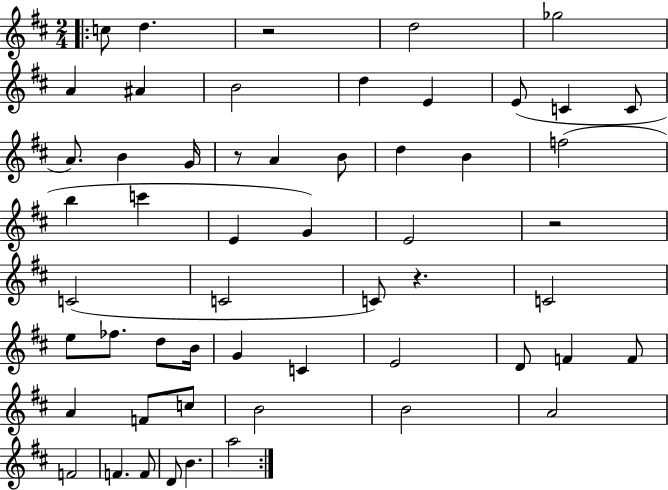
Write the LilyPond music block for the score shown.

{
  \clef treble
  \numericTimeSignature
  \time 2/4
  \key d \major
  \repeat volta 2 { \bar ".|:" c''8 d''4. | r2 | d''2 | ges''2 | \break a'4 ais'4 | b'2 | d''4 e'4 | e'8( c'4 c'8 | \break a'8.) b'4 g'16 | r8 a'4 b'8 | d''4 b'4 | f''2( | \break b''4 c'''4 | e'4 g'4) | e'2 | r2 | \break c'2( | c'2 | c'8) r4. | c'2 | \break e''8 fes''8. d''8 b'16 | g'4 c'4 | e'2 | d'8 f'4 f'8 | \break a'4 f'8 c''8 | b'2 | b'2 | a'2 | \break f'2 | f'4. f'8 | d'8 b'4. | a''2 | \break }
}